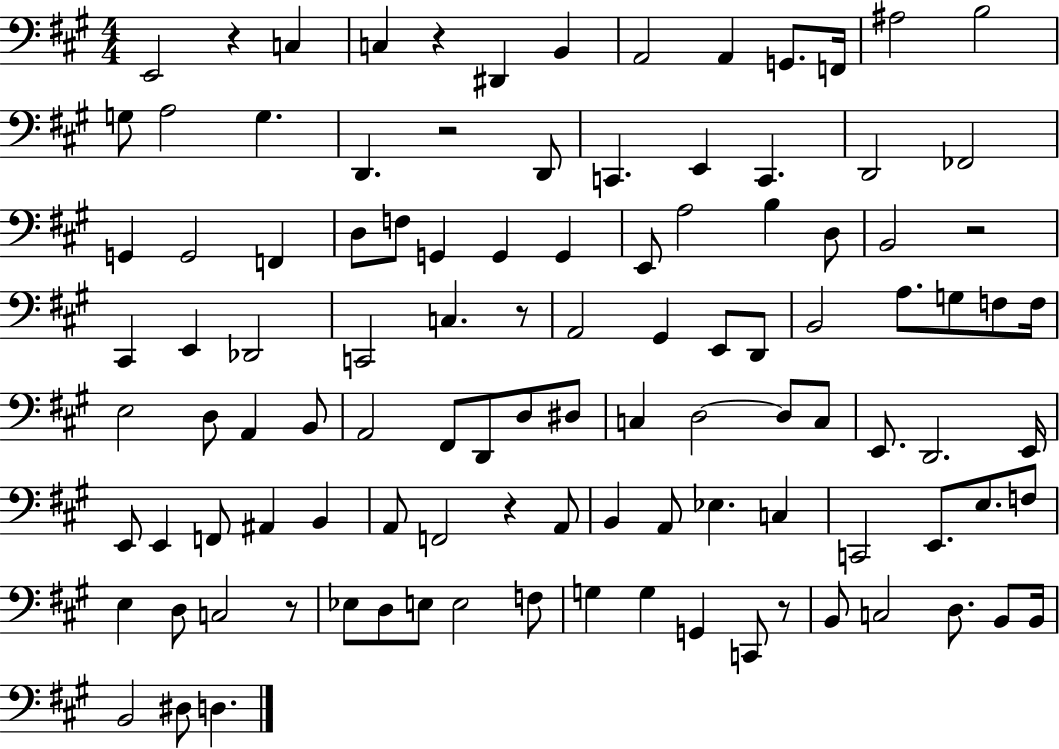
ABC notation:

X:1
T:
M:4/4
L:1/8
K:A clef=bass
E,,4 z2 =C,2 | =C,2 z2 ^D,,2 B,,2 | A,,4 A,,2 =G,,3/2 =F,,/2 | ^A,4 B,4 |
=G, A,4 =G,3 | D,,3 z4 D,, | =C,,3 E,,2 =C,,3 | D,,4 _F,,4 |
=G,,2 =G,,4 =F,,2 | D, =F, =G,,2 =G,,2 =G,,2 | E,, A,4 B,2 D, | B,,4 z4 |
C,,2 E,,2 _D,,4 | =C,,4 =C,3 z | A,,4 G,,2 E,, D,, | B,,4 A,3/2 =G, =F, =F,/2 |
E,4 D, A,,2 B,, | A,,4 F,, D,, D, ^D, | =C,2 D,4- D, =C, | E,,3/2 D,,6 E,,/2 |
E,, E,,2 =F,, ^A,,2 B,,2 | A,, =F,,4 z2 A,, | B,,2 A,, _E,3 =C,2 | =C,,4 E,,3/2 E,3/2 =F, |
E,2 D, =C,4 z | _E, D, =E, =E,4 =F, | =G,2 =G,2 =G,,2 =C,, z | B,, =C,4 D,3/2 B,, B,,/2 |
B,,4 ^D, =D,3 |]